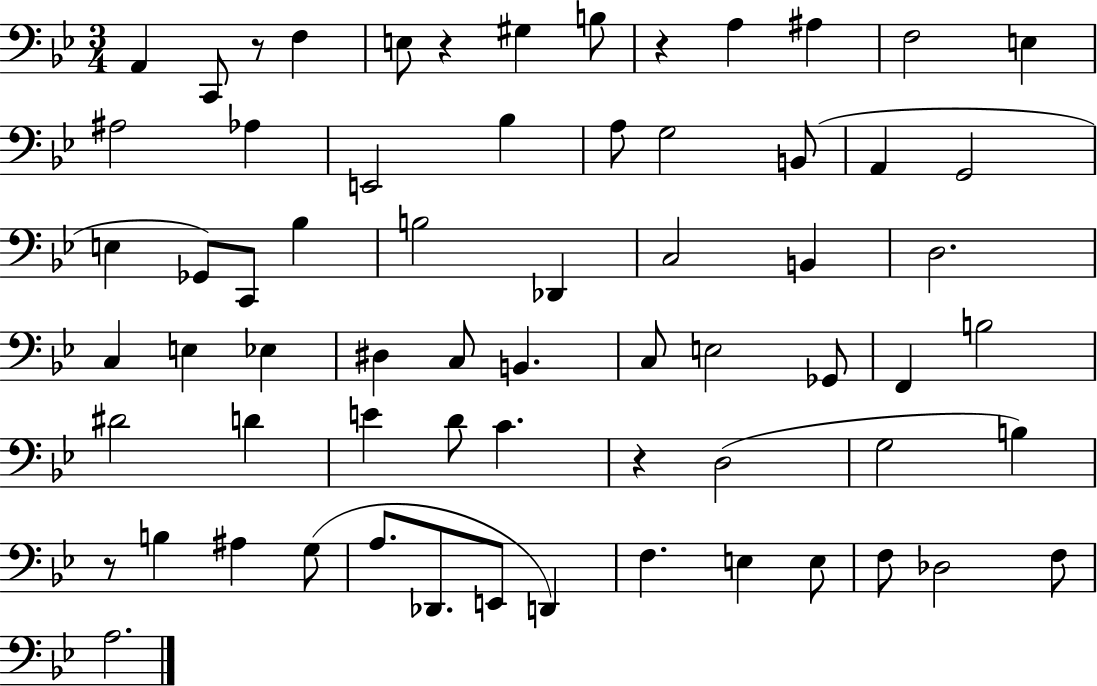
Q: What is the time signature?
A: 3/4